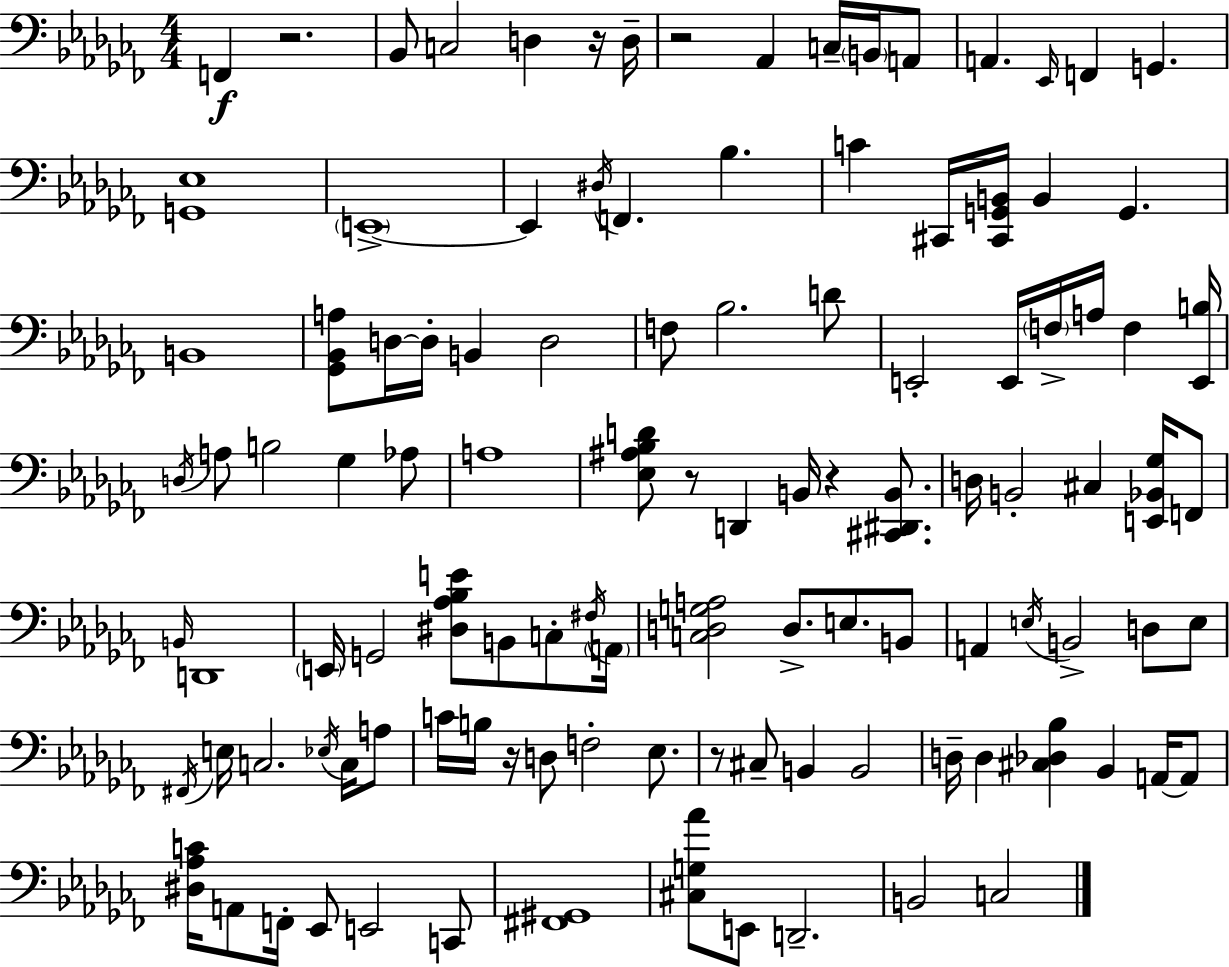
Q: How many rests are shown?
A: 7